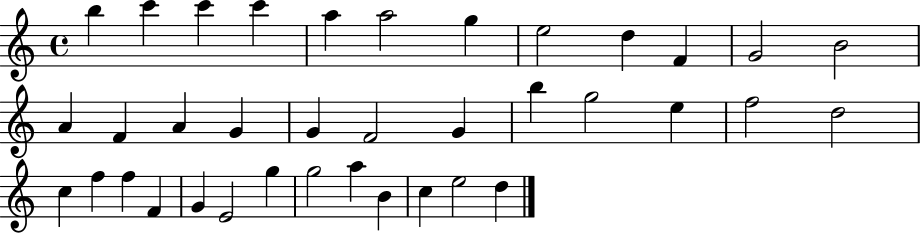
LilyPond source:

{
  \clef treble
  \time 4/4
  \defaultTimeSignature
  \key c \major
  b''4 c'''4 c'''4 c'''4 | a''4 a''2 g''4 | e''2 d''4 f'4 | g'2 b'2 | \break a'4 f'4 a'4 g'4 | g'4 f'2 g'4 | b''4 g''2 e''4 | f''2 d''2 | \break c''4 f''4 f''4 f'4 | g'4 e'2 g''4 | g''2 a''4 b'4 | c''4 e''2 d''4 | \break \bar "|."
}